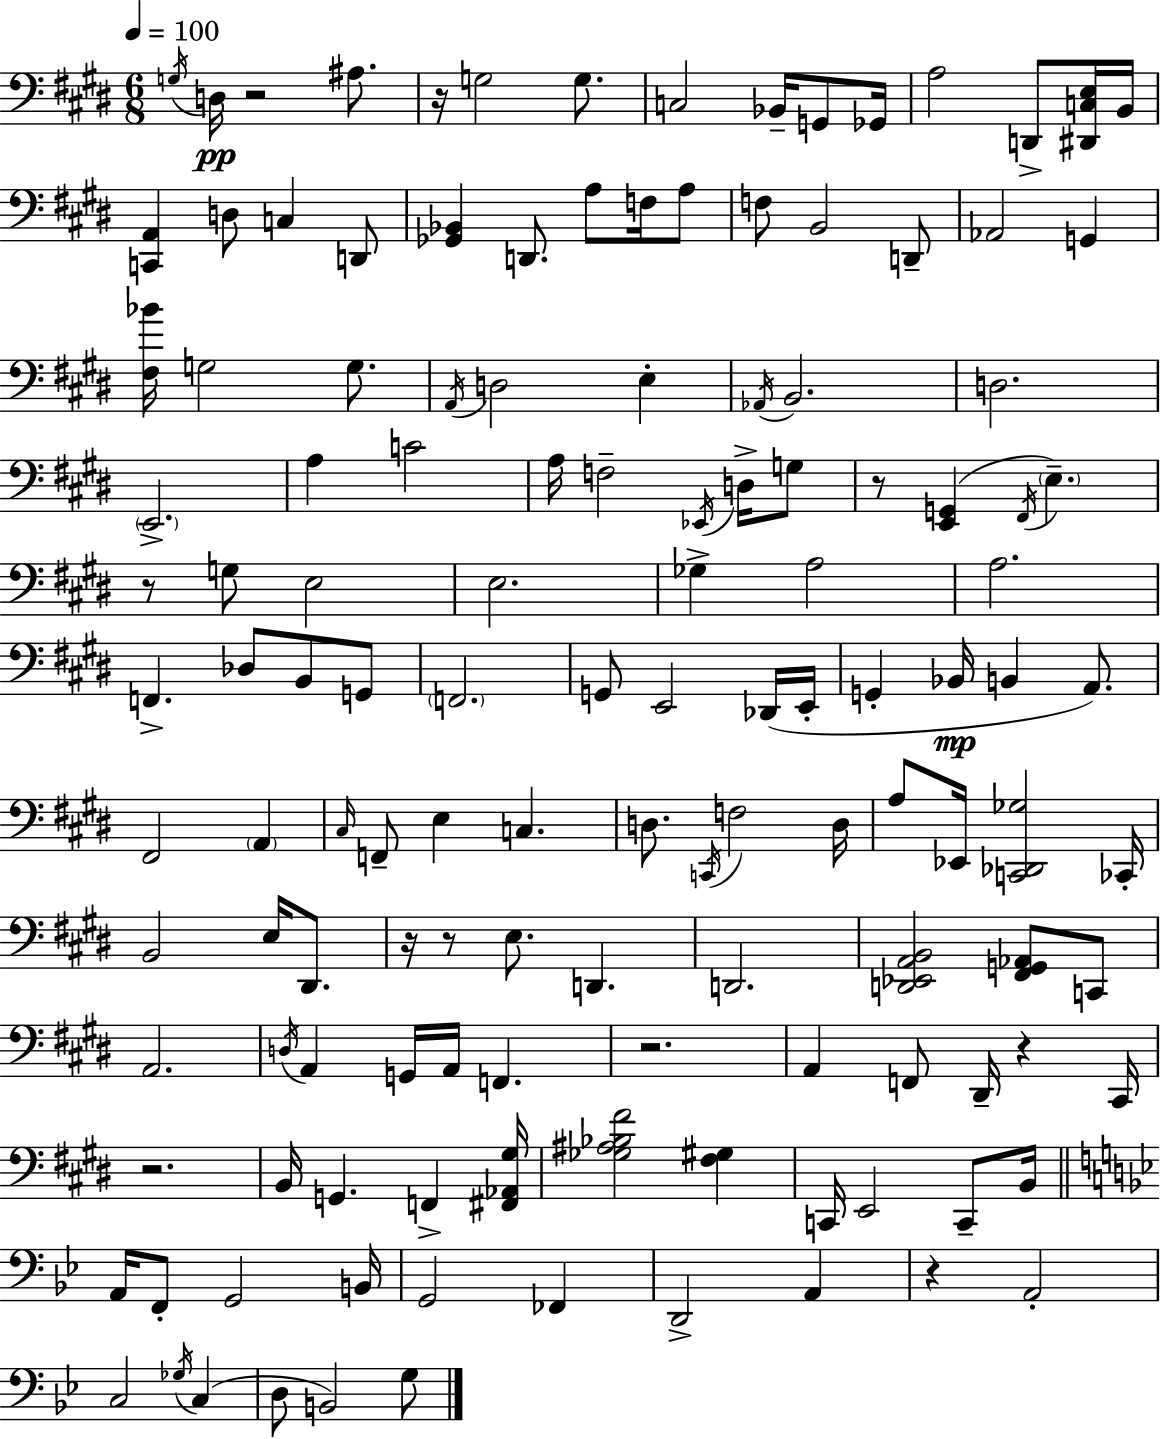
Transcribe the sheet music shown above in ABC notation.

X:1
T:
M:6/8
L:1/8
Q:1/4=100
K:E clef=bass
{/=G,/2} !pp!=D,/2 z4 ^A,3/2 | z/2 =G,4 =G,3/2 | =C,4 !tenuto!_B,,/2 =G,, _G,,/2 | A,4 !accent!=D,, [^D,,=C,E,]/2 B,,/2 |
[=C,,A,,]2 =D, =C,2 =D,, | [_G,,_B,,]2 =D,,3/2 A, =F,/2 A, | =F, B,,4 !tenuto!=D,, | _A,,4 =G,,2 |
[F,_B]/2 =G,4 =G,3/2 | {/A,,/2} =D,4 .E,2 | {/_A,,/2} B,,6 | =D,6 |
!accent!E,,6 | A,2 =C4 | A,/2 !tenuto!=F,4 {/_E,,/2} !accent!=D,/2 =G, | z ([E,,=G,,]2 {/F,,/2} !tenuto!E,3) |
z =G, E,4 | E,6 | !accent!_G,2 A,4 | A,6 |
!accent!=F,,3 _D, B,, =G,, | =F,,6 | =G,, E,,4 (_D,,/2 .E,,/2 | .=G,,2 !mp!_B,,/2 =B,,2 A,,3/2) |
F,,4 A,,2 | {C,/2} !tenuto!=F,, E,2 =C,3 | =D,3/2 {/=C,,/2} =F,4 =D,/2 | A, _E,,/2 [=C,,_D,,_G,]4 ._C,,/2 |
B,,4 E,/2 D,,3/2 | z/2 z E,3/2 =D,,3 | =D,,6 | [=D,,_E,,A,,B,,]4 [F,,=G,,_A,,] =C,, |
A,,6 | {/=D,/2} A,,2 =G,,/2 A,,/2 =F,,3 | z6 | A,,2 =F,, !tenuto!D,,/2 z2 C,,/2 |
z6 | B,,/2 =G,,3 !accent!=F,,2 [^F,,_A,,^G,]/2 | [_G,^A,_B,F]4 [F,^G,]2 | =C,,/2 E,,4 !tenuto!=C,, B,,/2 ||
K:Gm clef=bass
A,,/2 .F,, G,,4 =B,,/2 | G,,4 _F,,2 | !accent!D,,4 A,,2 | z2 .A,,4 |
C,4 {/_G,/2} (C,2 | D, =B,,4) G, |]